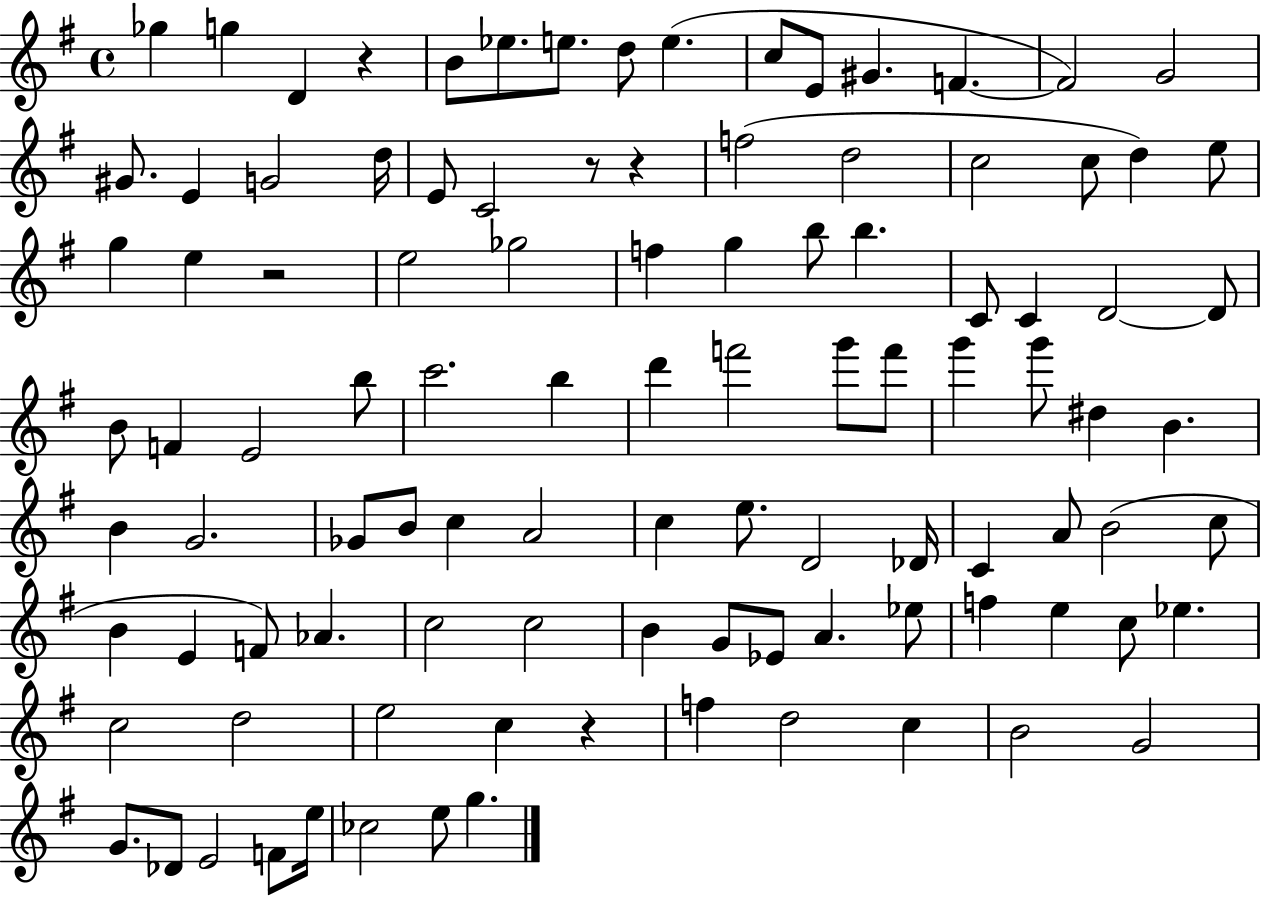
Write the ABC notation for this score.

X:1
T:
M:C
L:1/8
K:G
_g2 =g2 D2 z2 | B _e3/2 =e3/2 d (=e3 | c E ^G3 =F3- | =F4) G4 |
^G3/2 E2 =G4 d/2 | E C4 z z2 | (=f4 d4 | c4 c d2) e |
g2 e2 z4 | e4 _g4 | =f2 g2 b b3 | C C2 D4- D |
B =F2 E4 b | c'6 b2 | d'2 =f'4 g' =f' | g'2 g' ^d2 B3 |
B2 G6 | _G B c2 A4 | c2 e3/2 D4 _D/2 | C2 A (B4 c |
B2 E2 =F) _A3 | c4 c4 | B2 G _E A3 _e | =f2 e2 c _e3 |
c4 d4 | e4 c2 z2 | =f2 d4 c2 | B4 G4 |
G3/2 _D E4 =F e/2 | _c4 e g3 |]